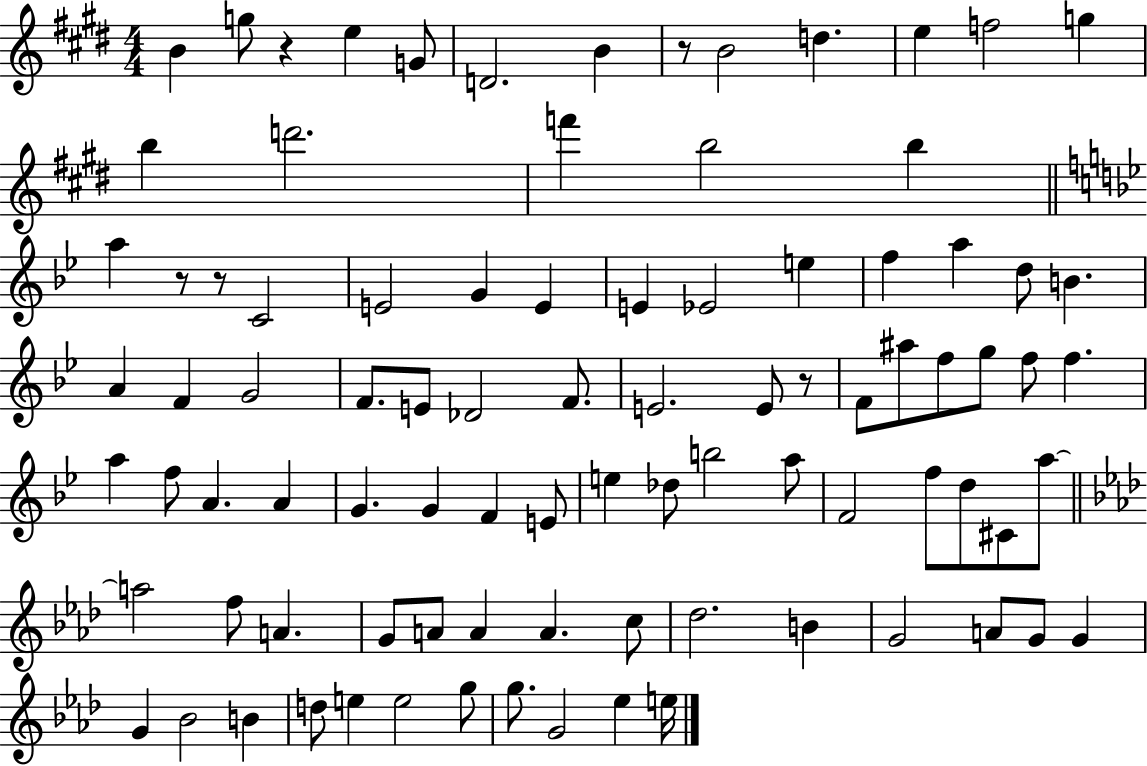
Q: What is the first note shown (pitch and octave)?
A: B4